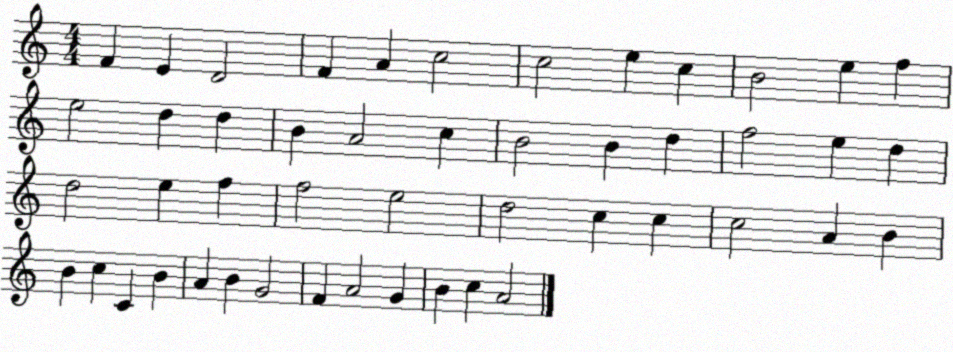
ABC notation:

X:1
T:
M:4/4
L:1/8
K:C
F2 E2 D4 | F2 A2 c4 | c4 e2 c2 | B4 e2 f2 |
e4 d2 d2 | B2 A4 c2 | B4 B2 d2 | f4 e2 d2 |
d4 e2 f2 | f4 e4 | d4 c2 c2 | c4 A2 B2 |
B2 c2 C2 B2 | A2 B2 G4 | F2 A4 G2 | B2 c2 A4 |]